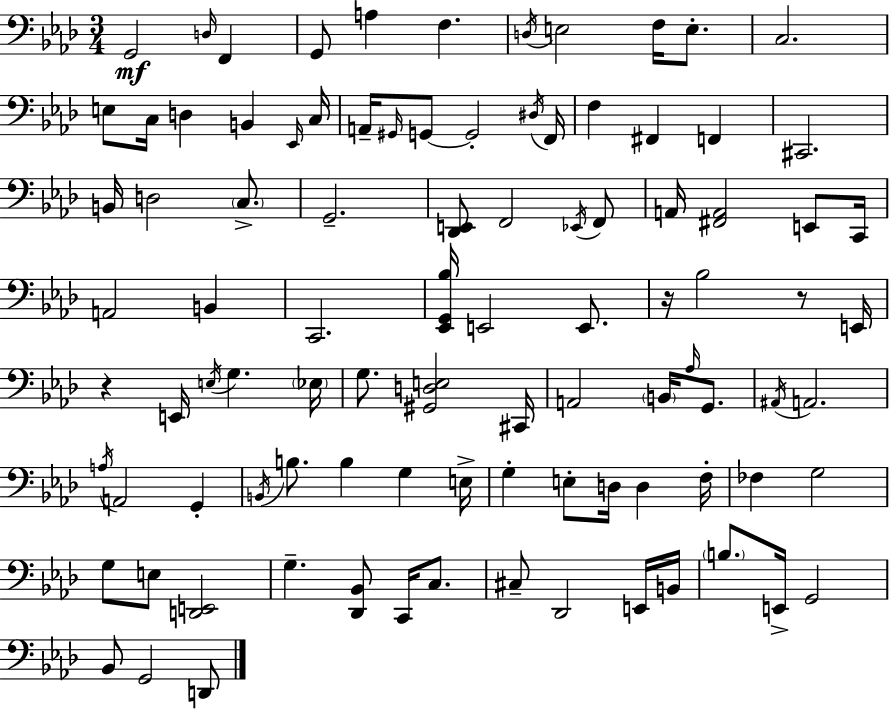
{
  \clef bass
  \numericTimeSignature
  \time 3/4
  \key aes \major
  g,2\mf \grace { d16 } f,4 | g,8 a4 f4. | \acciaccatura { d16 } e2 f16 e8.-. | c2. | \break e8 c16 d4 b,4 \grace { ees,16 } c16 | a,16-- \grace { gis,16 } g,8~ g,2-. \acciaccatura { dis16 } f,16 | f4 fis,4 f,4 | cis,2. | \break b,16 d2 \parenthesize c8.-> | g,2.-- | <des, e,>8 f,2 \acciaccatura { ees,16 } f,8 | a,16 <fis, a,>2 e,8 c,16 | \break a,2 b,4 | c,2. | <ees, g, bes>16 e,2 e,8. | r16 bes2 r8 e,16 | \break r4 e,16 \acciaccatura { e16 } g4. \parenthesize ees16 | g8. <gis, d e>2 cis,16 | a,2 \parenthesize b,16 \grace { aes16 } g,8. | \acciaccatura { ais,16 } a,2. | \break \acciaccatura { a16 } a,2 g,4-. | \acciaccatura { b,16 } b8. b4 g4 e16-> | g4-. e8-. d16 d4 f16-. | fes4 g2 | \break g8 e8 <d, e,>2 | g4.-- <des, bes,>8 c,16 c8. | cis8-- des,2 e,16 b,16 | \parenthesize b8. e,16-> g,2 | \break bes,8 g,2 d,8 | \bar "|."
}